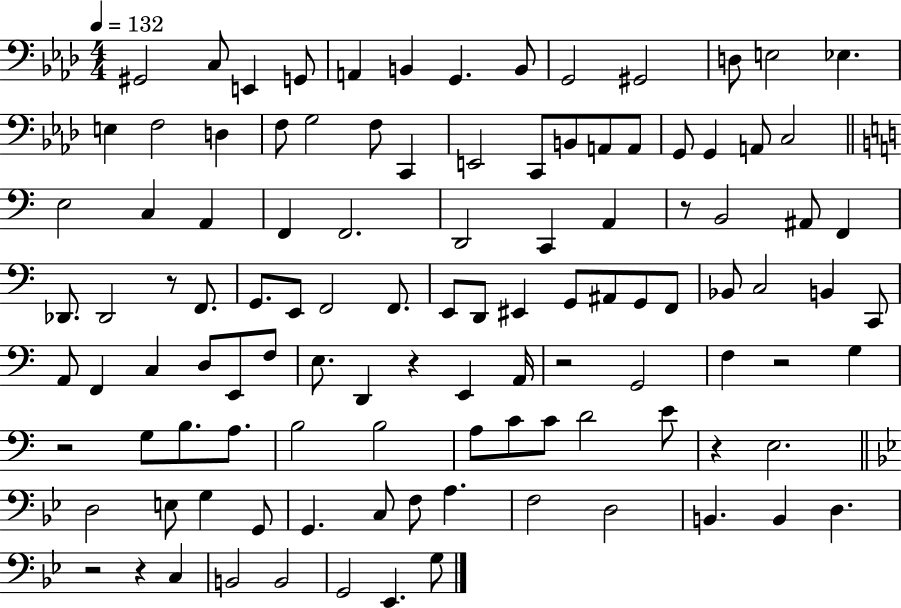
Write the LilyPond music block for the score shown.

{
  \clef bass
  \numericTimeSignature
  \time 4/4
  \key aes \major
  \tempo 4 = 132
  gis,2 c8 e,4 g,8 | a,4 b,4 g,4. b,8 | g,2 gis,2 | d8 e2 ees4. | \break e4 f2 d4 | f8 g2 f8 c,4 | e,2 c,8 b,8 a,8 a,8 | g,8 g,4 a,8 c2 | \break \bar "||" \break \key c \major e2 c4 a,4 | f,4 f,2. | d,2 c,4 a,4 | r8 b,2 ais,8 f,4 | \break des,8. des,2 r8 f,8. | g,8. e,8 f,2 f,8. | e,8 d,8 eis,4 g,8 ais,8 g,8 f,8 | bes,8 c2 b,4 c,8 | \break a,8 f,4 c4 d8 e,8 f8 | e8. d,4 r4 e,4 a,16 | r2 g,2 | f4 r2 g4 | \break r2 g8 b8. a8. | b2 b2 | a8 c'8 c'8 d'2 e'8 | r4 e2. | \break \bar "||" \break \key bes \major d2 e8 g4 g,8 | g,4. c8 f8 a4. | f2 d2 | b,4. b,4 d4. | \break r2 r4 c4 | b,2 b,2 | g,2 ees,4. g8 | \bar "|."
}